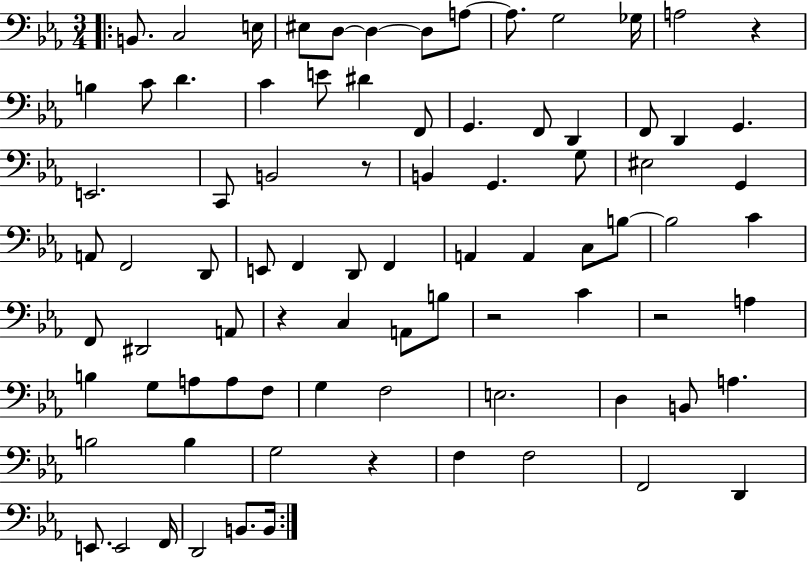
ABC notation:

X:1
T:
M:3/4
L:1/8
K:Eb clef=bass
|: =B,,3/2 C,4 =E,/2 | ^E, D,- D,2- D, =A,- | =A,3/2 G,4 _G,/2 | =A,4 z2 |
=B,2 C D3 | C2 =E ^D2 F,, | G,,3 F,, D,,2 | F,, D,,2 G,,3 |
=E,,6 | C,, =B,,4 z | =B,,2 G,,3 G, | ^E,4 G,,2 |
=A,, F,,4 D,, | =E,, F,,2 D,, F,,2 | =A,,2 =A,,2 C, =B,- | =B,4 C2 |
F,, ^D,,4 =A,, | z2 C,2 =A,, =B, | z4 C2 | z4 =A,2 |
=B,2 G, =A, =A, F, | G,2 F,4 | =E,6 | D,2 =B,, =A,3 |
=B,4 =B,2 | G,4 z2 | F,2 F,4 | F,,4 D,,2 |
=E,,3/2 =E,,4 F,,/2 | D,,4 =B,,3/2 =B,,/2 :|